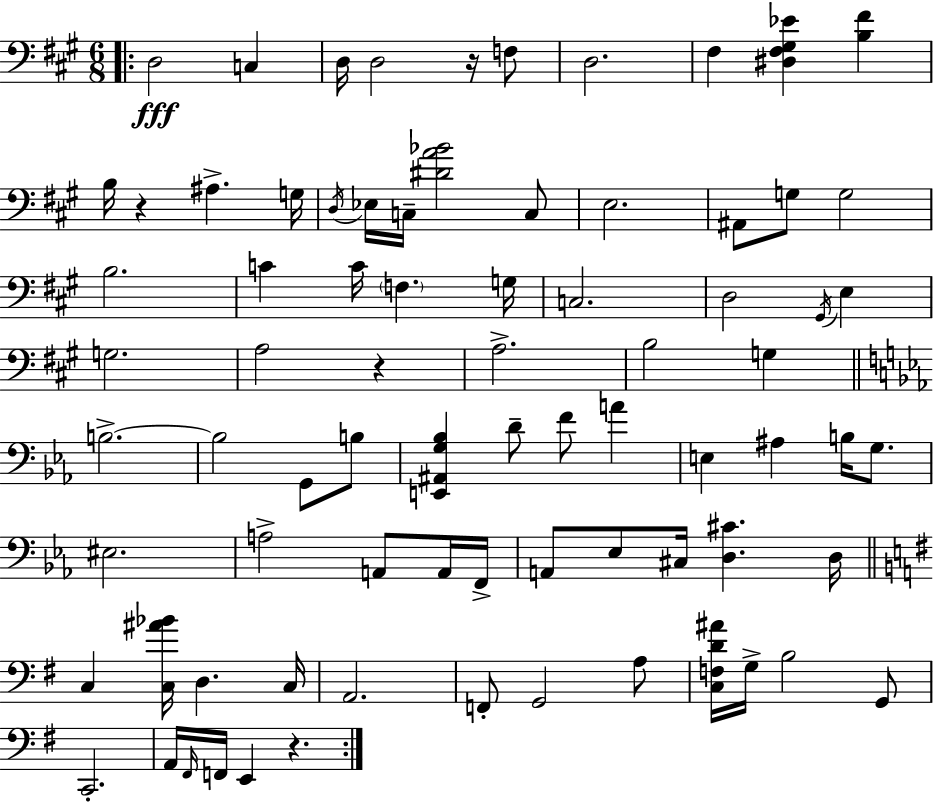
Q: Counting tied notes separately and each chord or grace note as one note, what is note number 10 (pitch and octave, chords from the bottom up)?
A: B3